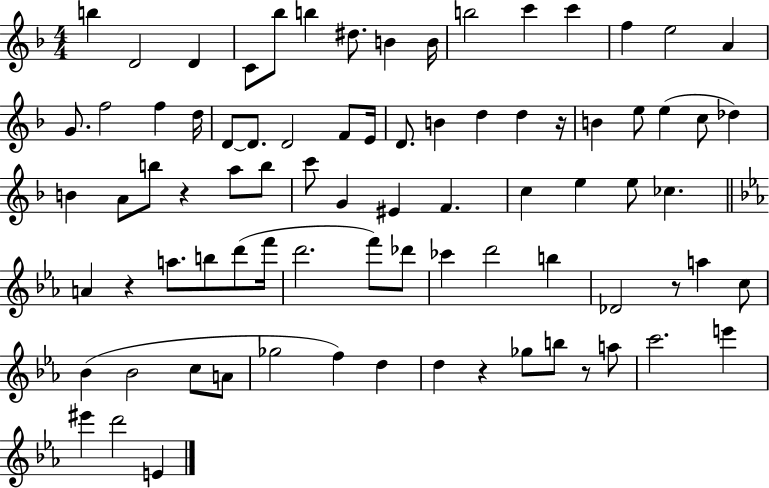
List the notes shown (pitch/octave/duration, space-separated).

B5/q D4/h D4/q C4/e Bb5/e B5/q D#5/e. B4/q B4/s B5/h C6/q C6/q F5/q E5/h A4/q G4/e. F5/h F5/q D5/s D4/e D4/e. D4/h F4/e E4/s D4/e. B4/q D5/q D5/q R/s B4/q E5/e E5/q C5/e Db5/q B4/q A4/e B5/e R/q A5/e B5/e C6/e G4/q E#4/q F4/q. C5/q E5/q E5/e Cb5/q. A4/q R/q A5/e. B5/e D6/e F6/s D6/h. F6/e Db6/e Cb6/q D6/h B5/q Db4/h R/e A5/q C5/e Bb4/q Bb4/h C5/e A4/e Gb5/h F5/q D5/q D5/q R/q Gb5/e B5/e R/e A5/e C6/h. E6/q E#6/q D6/h E4/q